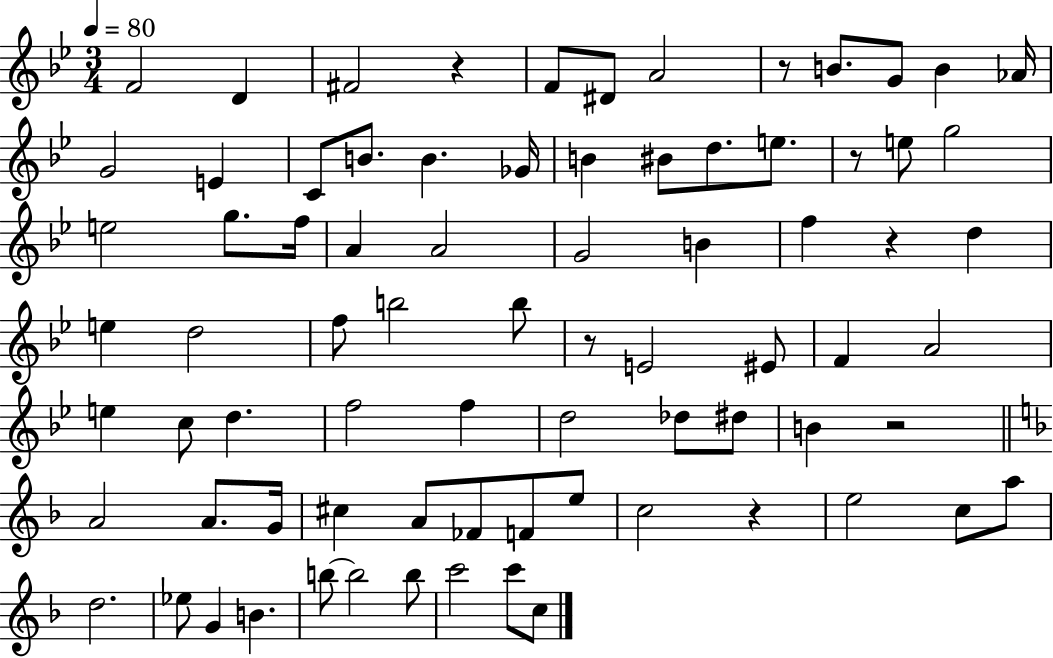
F4/h D4/q F#4/h R/q F4/e D#4/e A4/h R/e B4/e. G4/e B4/q Ab4/s G4/h E4/q C4/e B4/e. B4/q. Gb4/s B4/q B#4/e D5/e. E5/e. R/e E5/e G5/h E5/h G5/e. F5/s A4/q A4/h G4/h B4/q F5/q R/q D5/q E5/q D5/h F5/e B5/h B5/e R/e E4/h E#4/e F4/q A4/h E5/q C5/e D5/q. F5/h F5/q D5/h Db5/e D#5/e B4/q R/h A4/h A4/e. G4/s C#5/q A4/e Fb4/e F4/e E5/e C5/h R/q E5/h C5/e A5/e D5/h. Eb5/e G4/q B4/q. B5/e B5/h B5/e C6/h C6/e C5/e